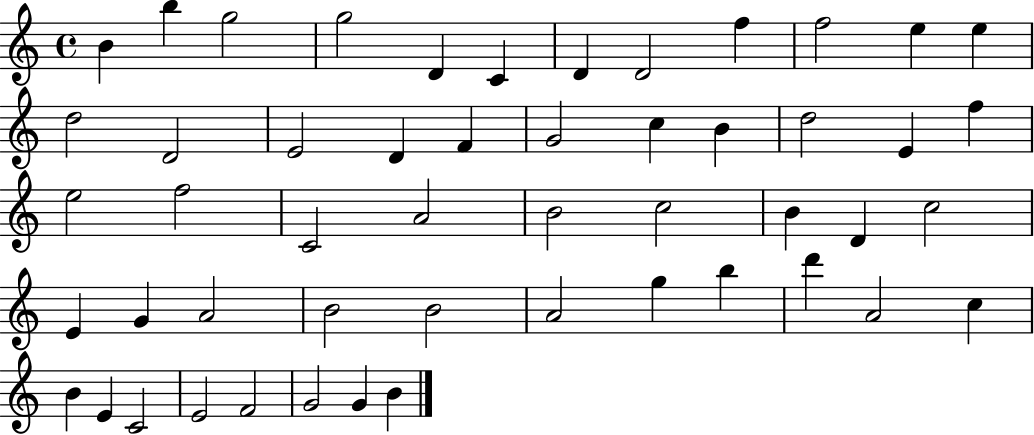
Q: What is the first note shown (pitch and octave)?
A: B4